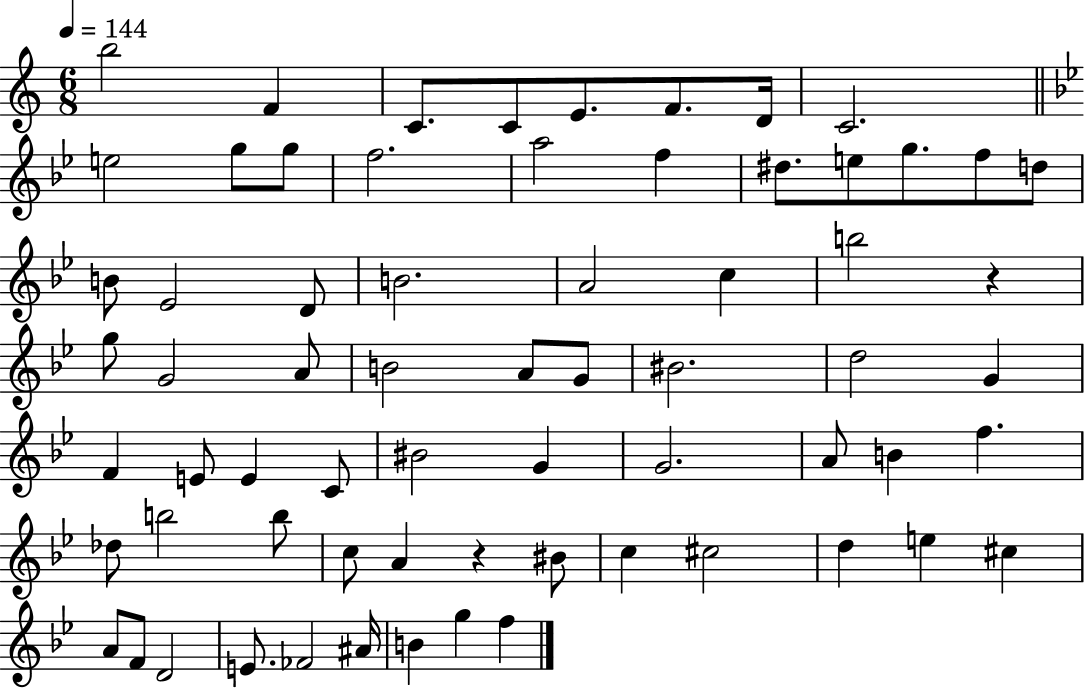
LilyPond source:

{
  \clef treble
  \numericTimeSignature
  \time 6/8
  \key c \major
  \tempo 4 = 144
  b''2 f'4 | c'8. c'8 e'8. f'8. d'16 | c'2. | \bar "||" \break \key bes \major e''2 g''8 g''8 | f''2. | a''2 f''4 | dis''8. e''8 g''8. f''8 d''8 | \break b'8 ees'2 d'8 | b'2. | a'2 c''4 | b''2 r4 | \break g''8 g'2 a'8 | b'2 a'8 g'8 | bis'2. | d''2 g'4 | \break f'4 e'8 e'4 c'8 | bis'2 g'4 | g'2. | a'8 b'4 f''4. | \break des''8 b''2 b''8 | c''8 a'4 r4 bis'8 | c''4 cis''2 | d''4 e''4 cis''4 | \break a'8 f'8 d'2 | e'8. fes'2 ais'16 | b'4 g''4 f''4 | \bar "|."
}